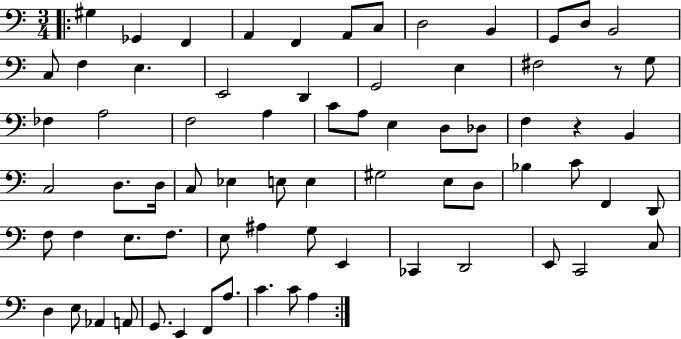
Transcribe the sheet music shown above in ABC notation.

X:1
T:
M:3/4
L:1/8
K:C clef=bass
|: ^G,2 _G,,2 F,,2 | A,,2 F,,2 A,, C, | D,4 B,,2 | G,, D, B,,4 |
C, F,2 E,3 | E,,4 D,,2 | G,,4 E,2 | ^F,4 z G, |
_F,2 A,4 | F,4 A,2 | C A, E,2 D, _D, | F,2 z2 B,,2 |
C,4 D,3/2 D,/2 | C, _E,2 =E, =E,2 | ^G,4 E, D, | _B,2 C F,,2 D,, |
F, F,2 E,3/2 F,3/2 | E, ^A,2 G, E,,2 | _C,,2 D,,4 | E,, C,,4 C, |
D,2 E, _A,,2 =A,, | G,,3/2 E,,2 F,, A,3/2 | C3 C A,2 :|